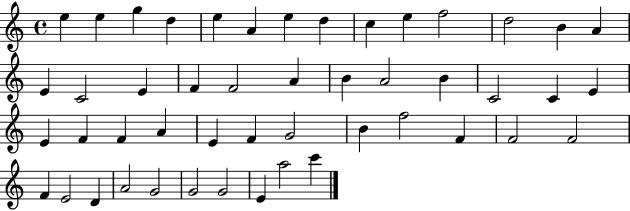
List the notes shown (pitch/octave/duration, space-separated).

E5/q E5/q G5/q D5/q E5/q A4/q E5/q D5/q C5/q E5/q F5/h D5/h B4/q A4/q E4/q C4/h E4/q F4/q F4/h A4/q B4/q A4/h B4/q C4/h C4/q E4/q E4/q F4/q F4/q A4/q E4/q F4/q G4/h B4/q F5/h F4/q F4/h F4/h F4/q E4/h D4/q A4/h G4/h G4/h G4/h E4/q A5/h C6/q